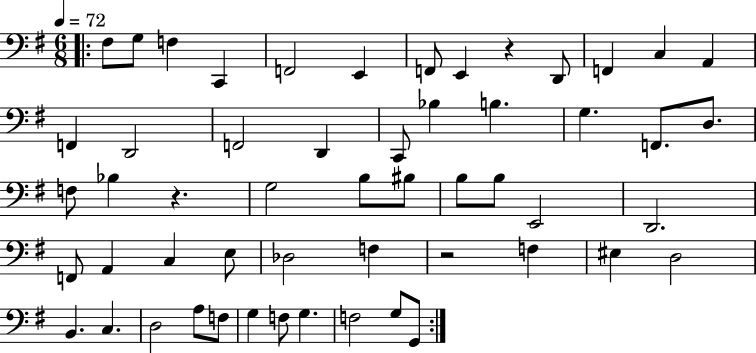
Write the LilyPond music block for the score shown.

{
  \clef bass
  \numericTimeSignature
  \time 6/8
  \key g \major
  \tempo 4 = 72
  \repeat volta 2 { \bar ".|:" fis8 g8 f4 c,4 | f,2 e,4 | f,8 e,4 r4 d,8 | f,4 c4 a,4 | \break f,4 d,2 | f,2 d,4 | c,8 bes4 b4. | g4. f,8. d8. | \break f8 bes4 r4. | g2 b8 bis8 | b8 b8 e,2 | d,2. | \break f,8 a,4 c4 e8 | des2 f4 | r2 f4 | eis4 d2 | \break b,4. c4. | d2 a8 f8 | g4 f8 g4. | f2 g8 g,8 | \break }
}